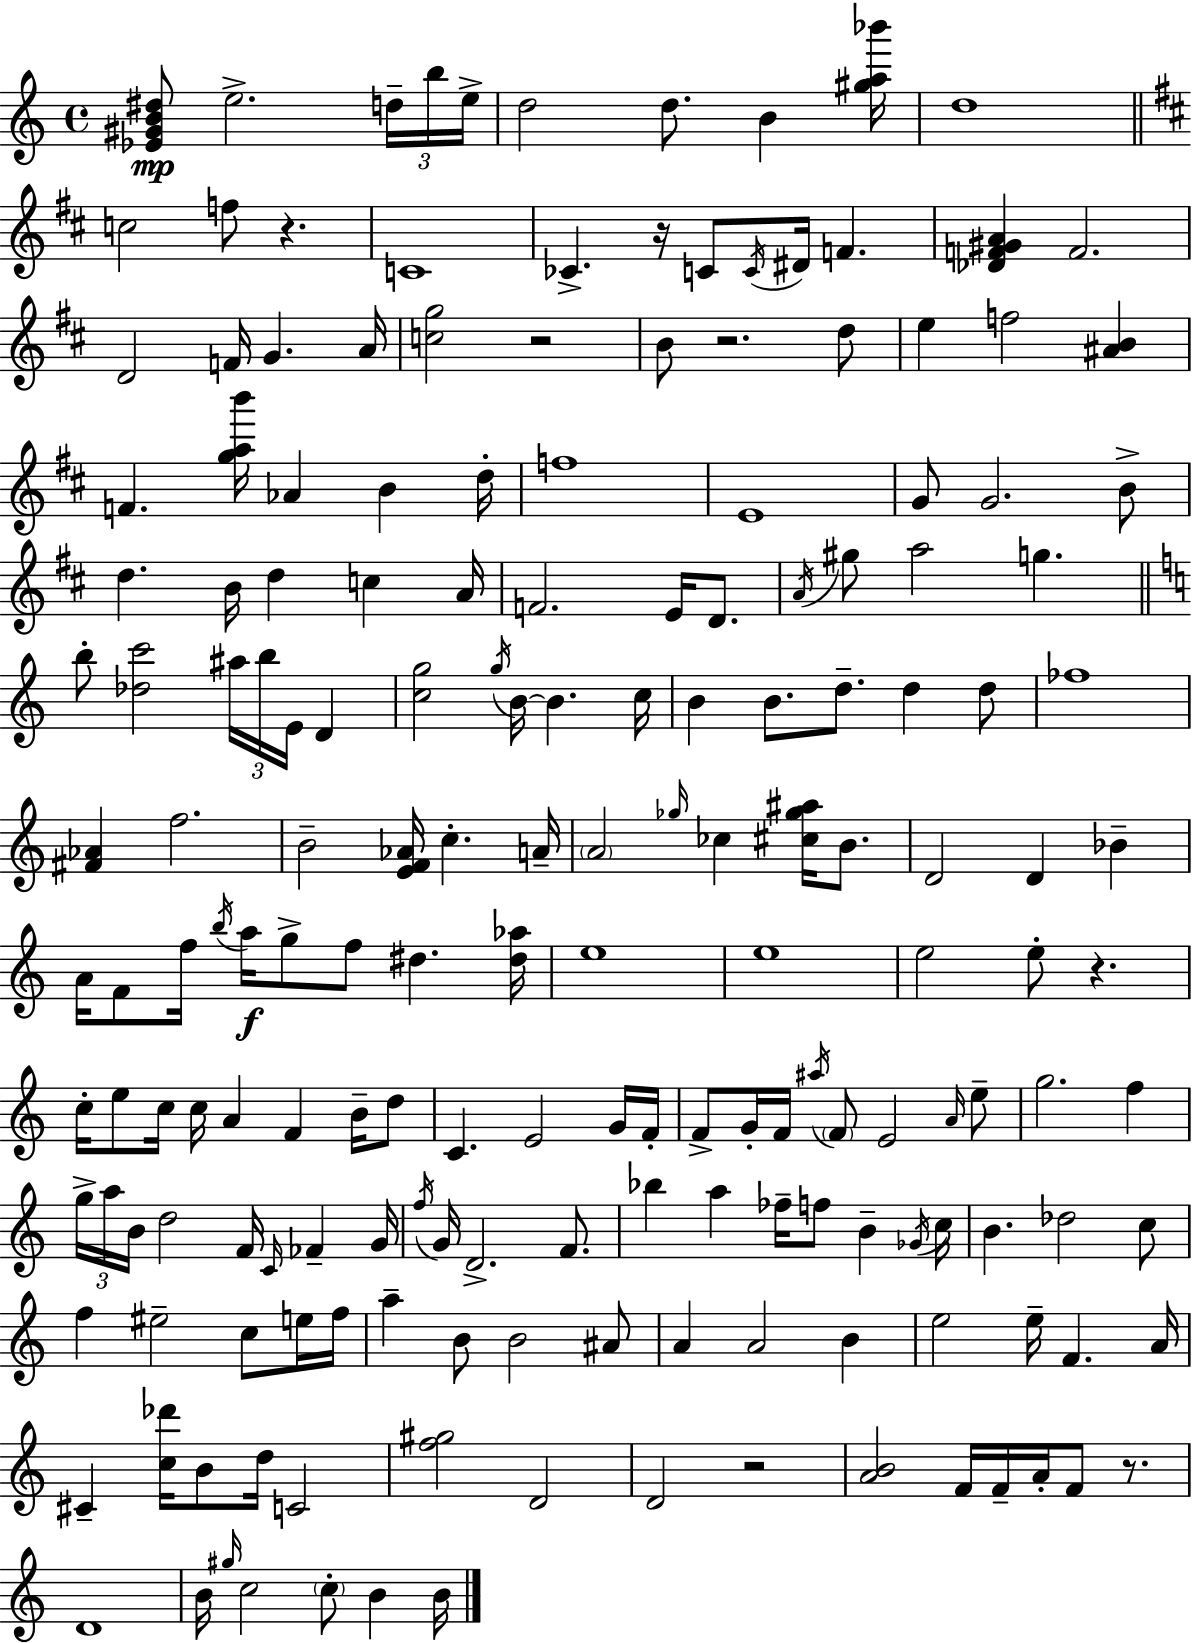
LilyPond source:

{
  \clef treble
  \time 4/4
  \defaultTimeSignature
  \key a \minor
  <ees' gis' b' dis''>8\mp e''2.-> \tuplet 3/2 { d''16-- b''16 e''16-> } | d''2 d''8. b'4 <gis'' a'' bes'''>16 | d''1 | \bar "||" \break \key b \minor c''2 f''8 r4. | c'1 | ces'4.-> r16 c'8 \acciaccatura { c'16 } dis'16 f'4. | <des' f' gis' a'>4 f'2. | \break d'2 f'16 g'4. a'16 | <c'' g''>2 r2 | b'8 r2. d''8 | e''4 f''2 <ais' b'>4 | \break f'4. <g'' a'' b'''>16 aes'4 b'4 d''16-. | f''1 | e'1 | g'8 g'2. b'8-> | \break d''4. b'16 d''4 c''4 a'16 | f'2. e'16 d'8. | \acciaccatura { a'16 } gis''8 a''2 g''4. | \bar "||" \break \key c \major b''8-. <des'' c'''>2 \tuplet 3/2 { ais''16 b''16 e'16 } d'4 | <c'' g''>2 \acciaccatura { g''16 } b'16~ b'4. c''16 | b'4 b'8. d''8.-- d''4 d''8 | fes''1 | \break <fis' aes'>4 f''2. | b'2-- <e' f' aes'>16 c''4.-. a'16-- | \parenthesize a'2 \grace { ges''16 } ces''4 <cis'' ges'' ais''>16 b'8. | d'2 d'4 bes'4-- | \break a'16 f'8 f''16 \acciaccatura { b''16 } a''16\f g''8-> f''8 dis''4. <dis'' aes''>16 | e''1 | e''1 | e''2 e''8-. r4. | \break c''16-. e''8 c''16 c''16 a'4 f'4 b'16-- d''8 | c'4. e'2 g'16 f'16-. | f'8-> g'16-. f'16 \acciaccatura { ais''16 } \parenthesize f'8 e'2 \grace { a'16 } e''8-- | g''2. f''4 | \break \tuplet 3/2 { g''16-> a''16 b'16 } d''2 f'16 \grace { c'16 } fes'4-- g'16 | \acciaccatura { f''16 } g'16 d'2.-> f'8. | bes''4 a''4 fes''16-- f''8 b'4-- \acciaccatura { ges'16 } c''16 | b'4. des''2 c''8 | \break f''4 eis''2-- c''8 e''16 f''16 | a''4-- b'8 b'2 ais'8 | a'4 a'2 b'4 | e''2 e''16-- f'4. a'16 | \break cis'4-- <c'' des'''>16 b'8 d''16 c'2 | <f'' gis''>2 d'2 | d'2 r2 | <a' b'>2 f'16 f'16-- a'16-. f'8 r8. | \break d'1 | b'16 \grace { gis''16 } c''2 \parenthesize c''8-. b'4 b'16 | \bar "|."
}